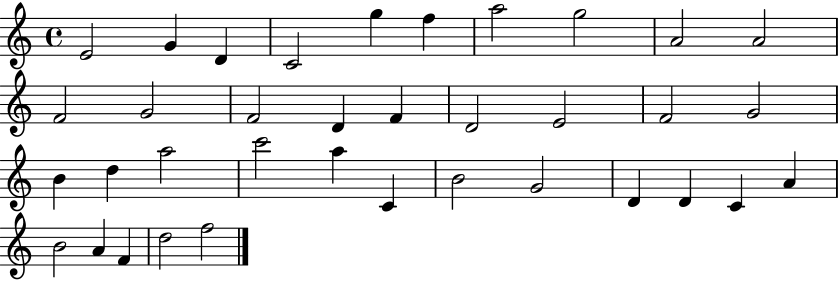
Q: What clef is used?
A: treble